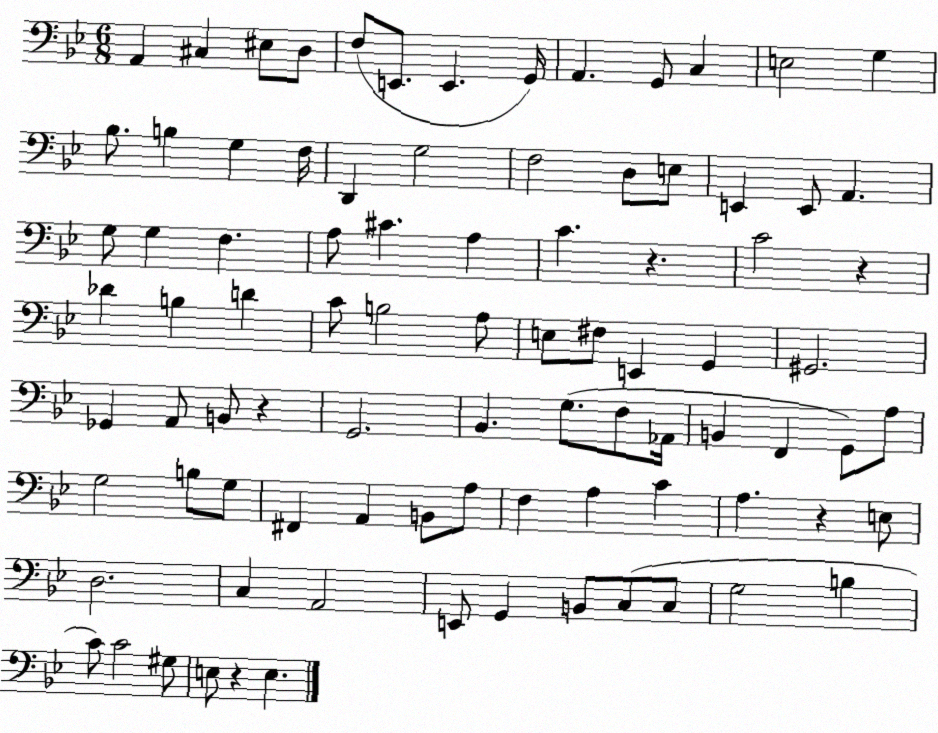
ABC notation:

X:1
T:
M:6/8
L:1/8
K:Bb clef=bass
A,,2 ^C,2 ^E, D, | (F, =E,,3/2 =E,,3 G,,/2) | A,,3 G,, C,2 | =E,4 G,2 |
B,3/2 =B,2 G,2 F,/2 | D,,2 G,4 | F,4 D, =E, | =E,,2 =E,, A,,3 |
G, G,2 F,3 | A, ^C3 A,2 | C3 z3 | C4 z2 |
_D2 =B,2 =D2 | C =B,4 A, | =E, ^F, =E,,2 G,,2 | ^G,,6 |
_G,,2 A,, =B,, z2 | G,,6 | B,,3 (G,3/2 F, _A,,/2 | =B,,2 F,,2 G,,) A, |
G,4 =B, G, | ^F,,2 A,,2 =B,, A, | F,2 A,2 C2 | A,3 z2 =E, |
D,6 | C,2 A,,4 | =E,, G,,2 =B,, (C, C, | G,4 =B,2 |
C) C4 ^G, | =E, z2 =E,3 |]